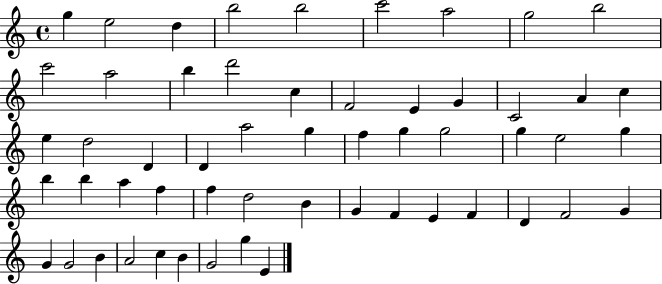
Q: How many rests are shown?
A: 0